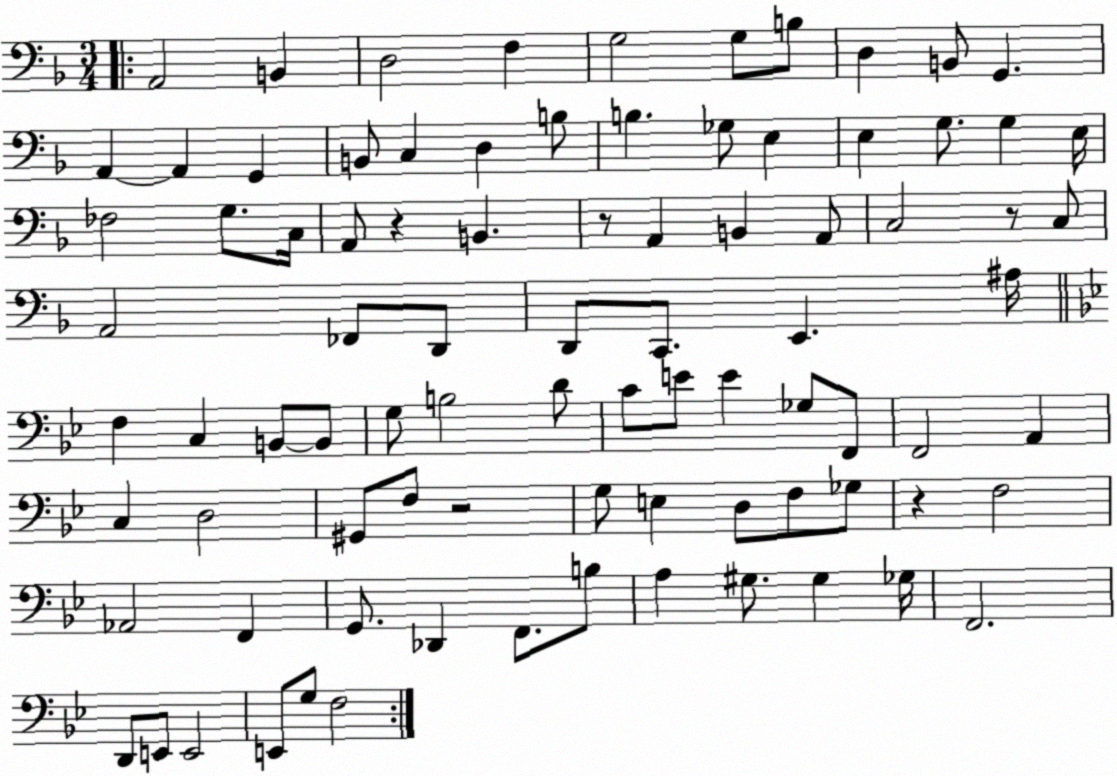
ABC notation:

X:1
T:
M:3/4
L:1/8
K:F clef=bass
|: A,,4 =B,,2 | D,4 F,2 | G,4 G, =B, | D,2 =B,, G,,3 |
A,,2- A,,2 G,,2 | =B,, C,2 D,2 =B, | =B,3 _G, E,2 | E,2 G,3/2 G,2 E,/2 |
_F,4 G,3/2 C,/2 | A,, z2 =B,,3 | z A,,2 =B,,2 A,, | C,4 z C, |
A,,4 _F,, D,, | D,, C,,3/2 E,,3 ^A,/2 ||
K:Gm clef=bass
F,2 C,2 =B,,- =B,, | G, =B,4 D | C =E =E2 _G, F,, | F,,4 A,,2 |
C,2 D,4 | ^G,, F, z4 | G, =E,2 D, F, _G, | z2 F,4 |
_A,,4 F,,2 | G,,3/2 _D,,2 F,,3/2 =B, | A,2 ^G,3/2 ^G,2 _G,/2 | F,,6 |
D,, =E,, =E,,4 | =E,, G, F,4 :|